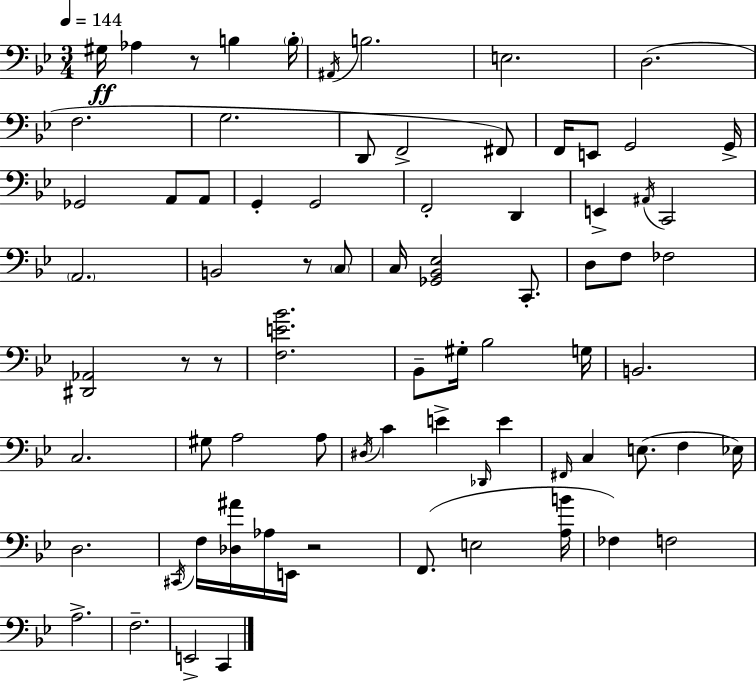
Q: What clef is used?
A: bass